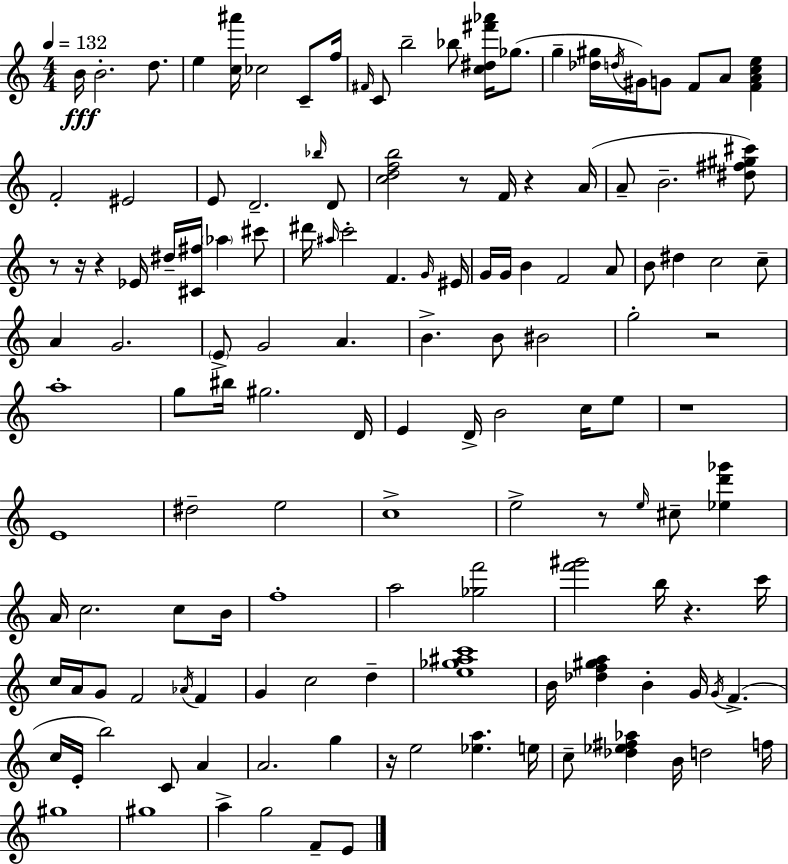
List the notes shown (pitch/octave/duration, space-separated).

B4/s B4/h. D5/e. E5/q [C5,A#6]/s Cb5/h C4/e F5/s {F#4/s} C4/e B5/h Bb5/e [C5,D#5,F#6,Ab6]/s Gb5/e. G5/q [Db5,G#5]/s {D5/s} G#4/s G4/e F4/e A4/e [F4,A4,C5,E5]/q F4/h E#4/h E4/e D4/h. {Bb5/s} D4/e [C5,D5,F5,B5]/h R/e F4/s R/q A4/s A4/e B4/h. [D#5,F#5,G#5,C#6]/e R/e R/s R/q Eb4/s D#5/s [C#4,F#5]/s Ab5/q C#6/e D#6/s {A#5/s} C6/h F4/q. {G4/s} E#4/s G4/s G4/s B4/q F4/h A4/e B4/e D#5/q C5/h C5/e A4/q G4/h. E4/e G4/h A4/q. B4/q. B4/e B#4/h G5/h R/h A5/w G5/e B#5/s G#5/h. D4/s E4/q D4/s B4/h C5/s E5/e R/w E4/w D#5/h E5/h C5/w E5/h R/e {E5/s} C#5/e [Eb5,D6,Gb6]/q A4/s C5/h. C5/e B4/s F5/w A5/h [Gb5,F6]/h [F6,G#6]/h B5/s R/q. C6/s C5/s A4/s G4/e F4/h {Ab4/s} F4/q G4/q C5/h D5/q [E5,Gb5,A#5,C6]/w B4/s [Db5,F5,G#5,A5]/q B4/q G4/s {G4/s} F4/q. C5/s E4/s B5/h C4/e A4/q A4/h. G5/q R/s E5/h [Eb5,A5]/q. E5/s C5/e [Db5,Eb5,F#5,Ab5]/q B4/s D5/h F5/s G#5/w G#5/w A5/q G5/h F4/e E4/e